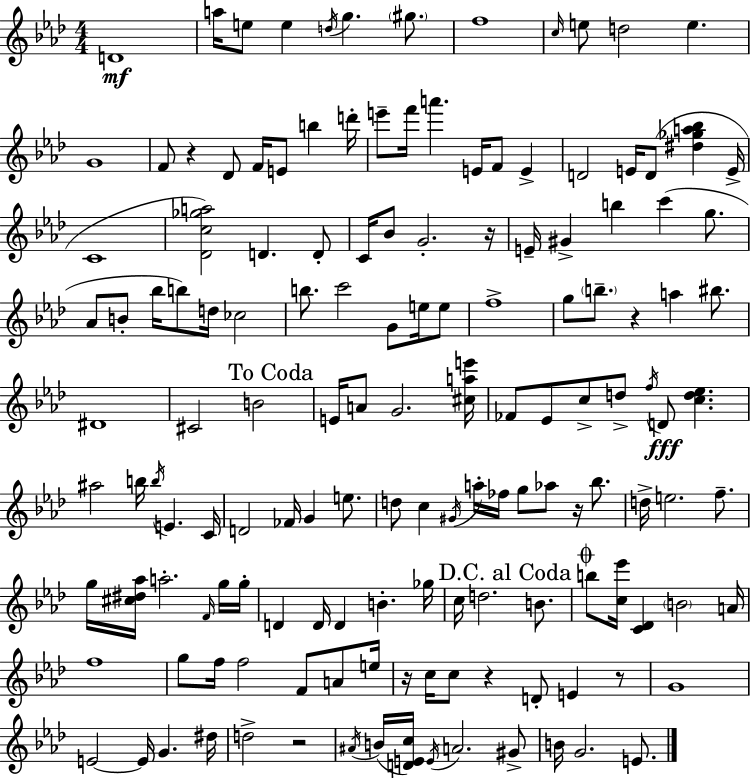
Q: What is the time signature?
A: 4/4